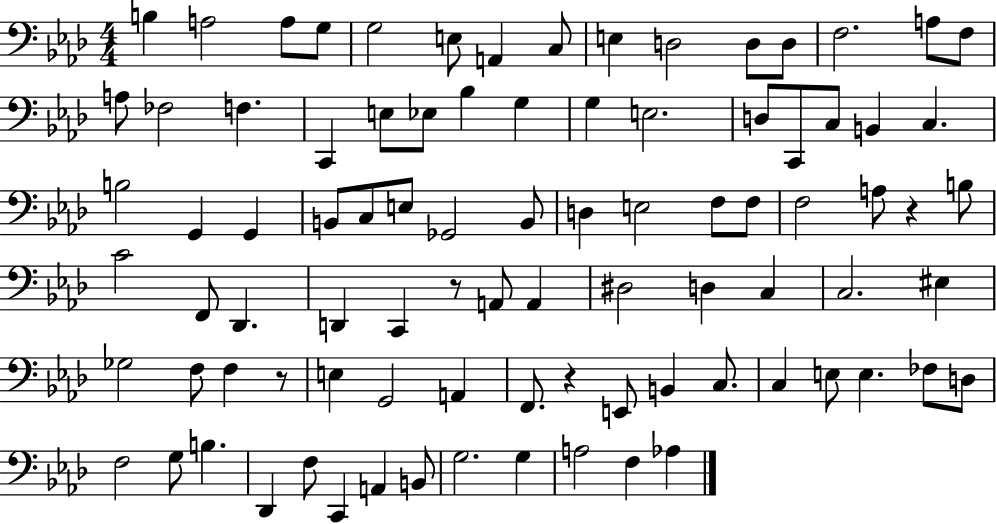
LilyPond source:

{
  \clef bass
  \numericTimeSignature
  \time 4/4
  \key aes \major
  b4 a2 a8 g8 | g2 e8 a,4 c8 | e4 d2 d8 d8 | f2. a8 f8 | \break a8 fes2 f4. | c,4 e8 ees8 bes4 g4 | g4 e2. | d8 c,8 c8 b,4 c4. | \break b2 g,4 g,4 | b,8 c8 e8 ges,2 b,8 | d4 e2 f8 f8 | f2 a8 r4 b8 | \break c'2 f,8 des,4. | d,4 c,4 r8 a,8 a,4 | dis2 d4 c4 | c2. eis4 | \break ges2 f8 f4 r8 | e4 g,2 a,4 | f,8. r4 e,8 b,4 c8. | c4 e8 e4. fes8 d8 | \break f2 g8 b4. | des,4 f8 c,4 a,4 b,8 | g2. g4 | a2 f4 aes4 | \break \bar "|."
}